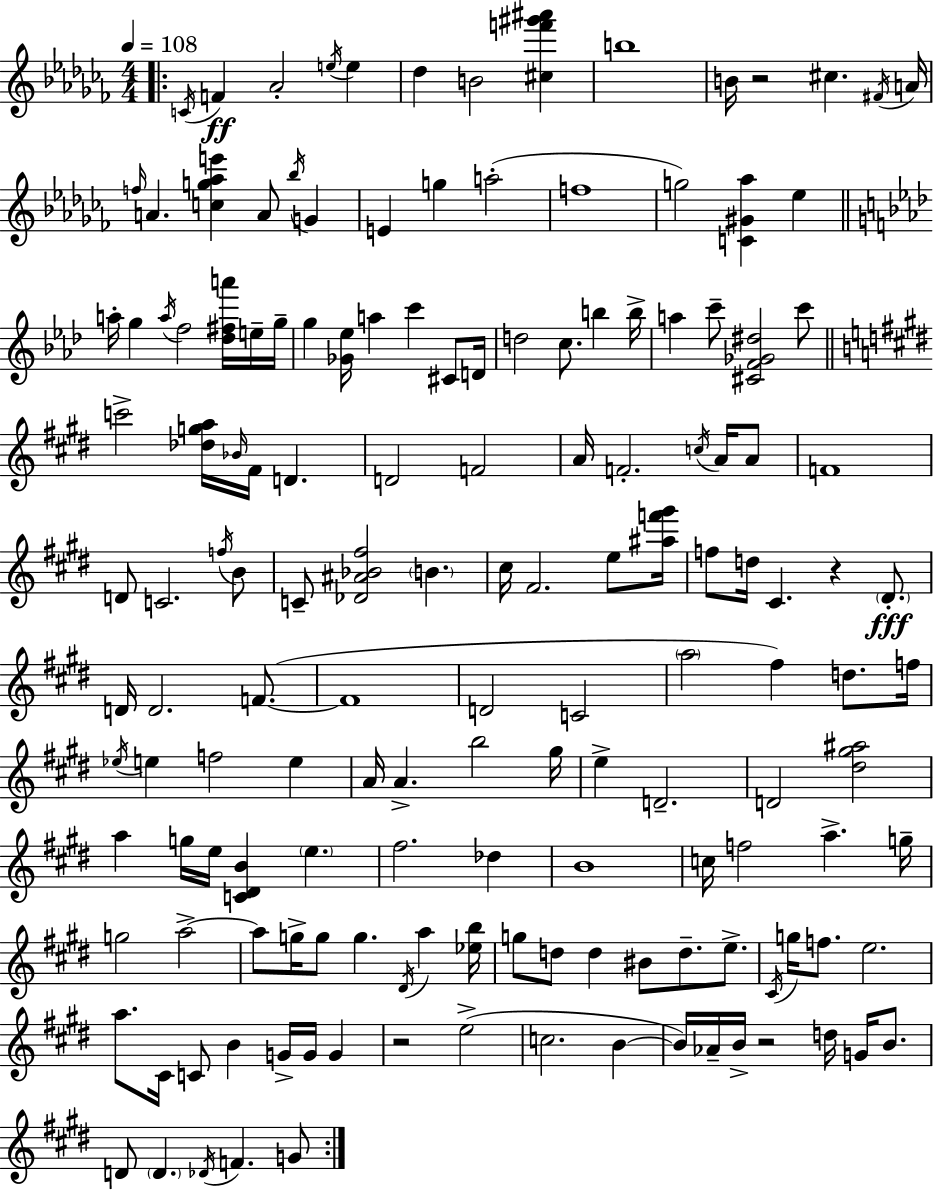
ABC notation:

X:1
T:
M:4/4
L:1/8
Q:1/4=108
K:Abm
|: {/=C/2} !ff!=F2 .A4 {/=e/2} =e2 | d2 =B4 [^c=f'^g'^a']2 | =b8 | =B/2 z4 ^c3 {/^F/2} =A/2 |
{=f/2} =A3 [=c=g_a=e']2 =A {/b/2} =G2 | =E2 =g2 (.=a4 | =f8 | =g4) [=C^Ga]2 e2 ||
K:Fm
.=a/2 g2 {/=a/2} f4 [d^f=a']/2 !tenuto!=e/2 !tenuto!g/2 | g2 [_Ge]/2 =a2 c'2 ^C =D/2 | =d4 c3/2 =b2 !accent!=b/2 | =a2 !tenuto!c' [^CF_G^d]4 =c' ||
K:E
!accent!=c'4 [_d=ga]/2 {_B/2} F/2 =D3 | =D4 =F4 | A/2 .=F6 {/=c/2} A/2 A | =F8 |
=D =C6 {/=f/2} B | !tenuto!=C [_D^A_Bf]4 =B3 | c/2 F6 e [^a=f'g']/2 | =f =d/2 C3 z2 !fff!.^D3/2 |
=D/2 =D6 (=F3/2- | =F8 | =D4 =C4 | a4 f2) =d3/2 =f/2 |
{/_e/2} =e2 =f4 =e2 | A/2 !accent!A3 b4 g/2 | !accent!e2 !tenuto!=D6 | =D4 [^dg^a]4 |
a2 =g/2 e/2 [=CDB]2 e3 | f6 _d2 | B8 | =c/2 =f4 !accent!a3 !tenuto!=g/2 |
=g4 !accent!a4- | a !accent!=g/2 =g =g3 {/D/2} a2 [_eb]/2 | =g =d =d2 ^B !tenuto!=d3/2 !accent!e3/2 | {/C/2} =g/2 =f3/2 e6 |
a3/2 C/2 =C B2 !accent!=G/2 =G/2 =G2 | z4 (!accent!e4 | =c6 B2- | B/2) !tenuto!_A/2 !accent!B/2 z4 =d/2 =G/2 B3/2 |
=D =D3 {/_D/2} =F3 =G :|